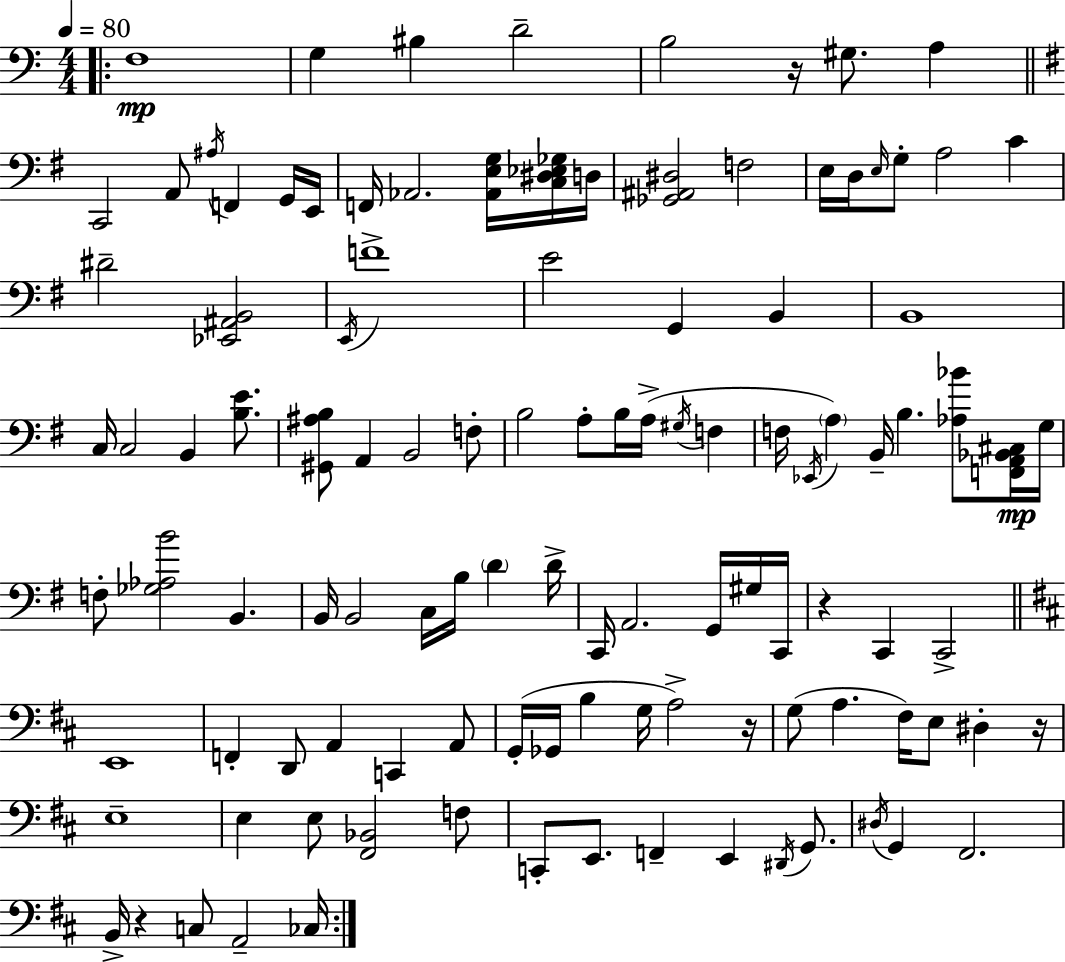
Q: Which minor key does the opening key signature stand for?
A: A minor